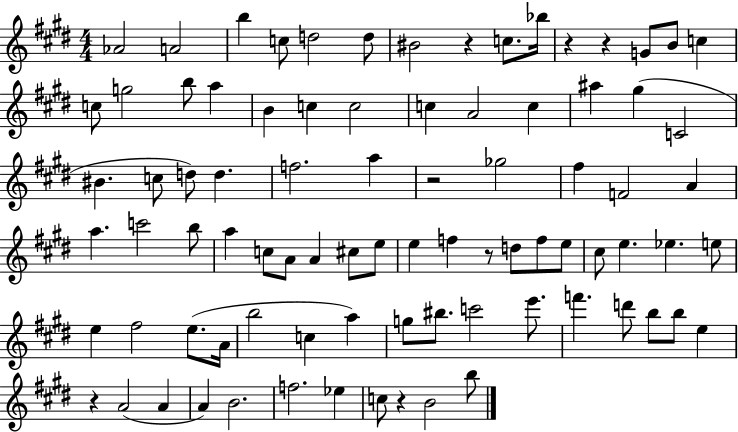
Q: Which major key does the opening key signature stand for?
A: E major